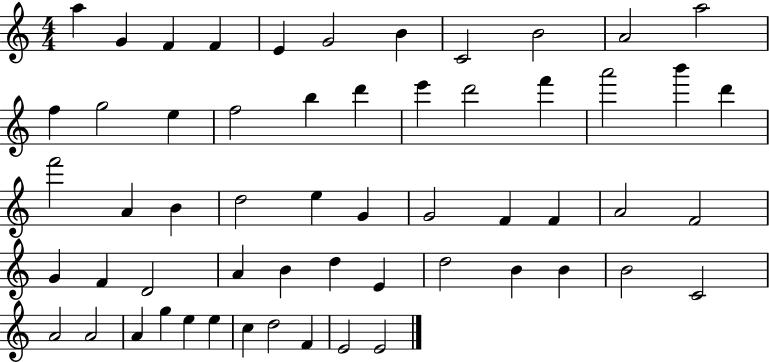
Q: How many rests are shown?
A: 0